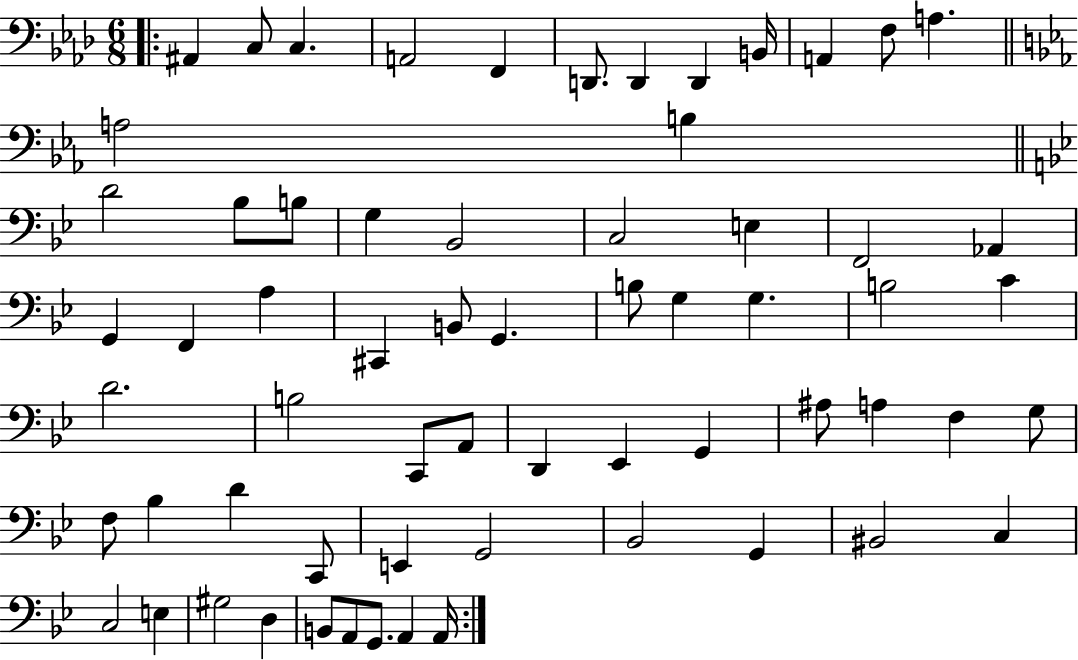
X:1
T:
M:6/8
L:1/8
K:Ab clef=bass
|: ^A,,2 C, C,3 | =A,,4 F,,2 | =D,,3/2 =D,,2 =D,,2 =B,,/2 | =A,,2 F, =A,3 ||
K:Eb clef=bass
=A,4 =B,2 ||
K:Bb clef=bass
D4 B, =B, | G,2 B,,4 | C,4 =E,2 | F,,4 _A,,2 |
G,,2 F,,2 A,2 | ^C,,2 =B,, G,,3 | =B, G,2 G,3 | =B,4 C2 |
D6 | =B,4 C,, A,, | D,,2 E,,2 G,,2 | ^A, =A,2 F,2 G, |
F, B,2 D2 C,, | =E,,2 G,,4 | B,,4 G,,2 | ^B,,4 C,2 |
C,4 =E,2 | ^G,4 D,2 | =B,, A,, G,,3/2 A,,2 A,,/2 :|